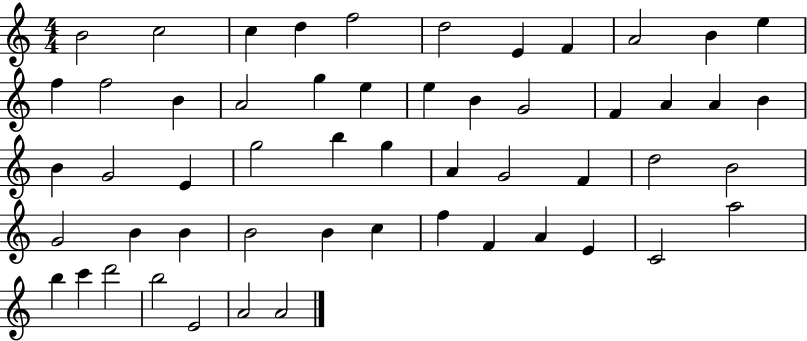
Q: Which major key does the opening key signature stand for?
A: C major